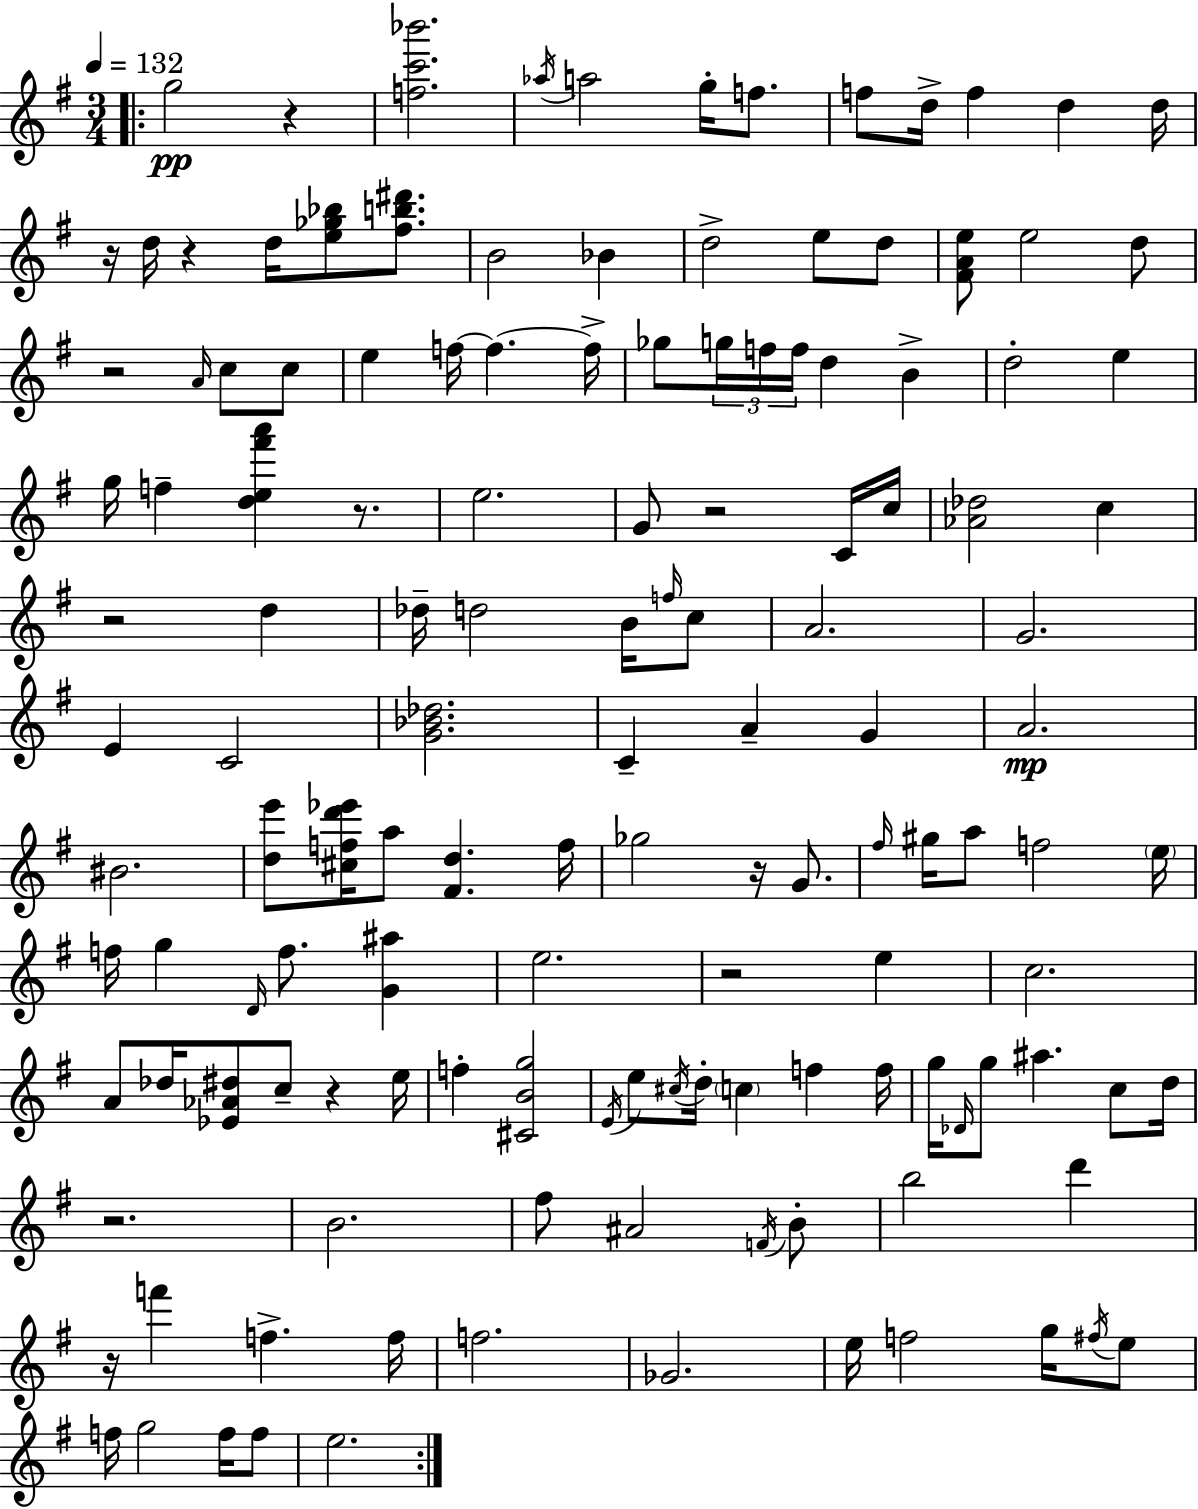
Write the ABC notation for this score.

X:1
T:
M:3/4
L:1/8
Q:1/4=132
K:Em
|: !pp!g4 z2 | [=fc'_b']6 | {/_a/2} =a4 .g/2 =f3/2 | =f !accent!d/2 =f2 d2 d/2 |
z/2 d/2 z2 d/2 [e_g_b] [f=b^d']3/2 | B4 _B2 | !accent!d4 e d | [FAe] e4 d |
z4 {A/2} c c | e2 =f/2- =f3- !accent!=f/2 | _g (3=g/2 =f/2 =f/2 d2 !accent!B2 | .d4 e2 |
g/2 !tenuto!=f2 [de^f'a']2 z3/2 | e6 | G z4 C/2 c/2 | [_A_d]4 c2 |
z4 d2 | !tenuto!_d/2 =d4 B/2 {=f/2} c | A6 | G6 |
E2 C4 | [G_B_d]6 | !tenuto!C2 !tenuto!A2 G2 | !mp!A6 |
^B6 | [de'] [^c=fd'_e']/2 a [^Fd]3 =f/2 | _g4 z/2 =G3/2 | {f/2} ^g/2 a =f4 e/2 |
=f/2 g2 {D/2} =f3/2 [G^a]2 | e6 | z4 e2 | c6 |
A _d/2 [_E_A^d] !tenuto!c z2 =e/2 | .=f2 [^CBg]4 | {/E/2} e {/^c/2} .d/2 =c2 =f2 =f/2 | g/2 {_D/2} g ^a3 c =d/2 |
z6 | B6 | f ^A4 {/=F/2} .B | b4 d'2 |
z/2 =f'2 !accent!=f3 =f/2 | =f6 | _G6 | e/2 =f4 g/2 {/^f/2} e |
=f/2 g4 =f/2 =f | e6 :|